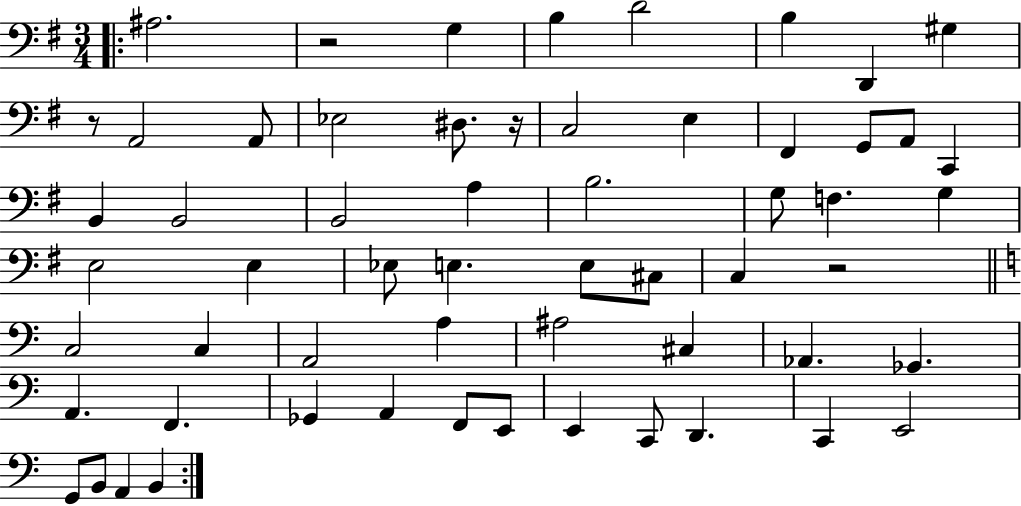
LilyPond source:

{
  \clef bass
  \numericTimeSignature
  \time 3/4
  \key g \major
  \repeat volta 2 { \bar ".|:" ais2. | r2 g4 | b4 d'2 | b4 d,4 gis4 | \break r8 a,2 a,8 | ees2 dis8. r16 | c2 e4 | fis,4 g,8 a,8 c,4 | \break b,4 b,2 | b,2 a4 | b2. | g8 f4. g4 | \break e2 e4 | ees8 e4. e8 cis8 | c4 r2 | \bar "||" \break \key c \major c2 c4 | a,2 a4 | ais2 cis4 | aes,4. ges,4. | \break a,4. f,4. | ges,4 a,4 f,8 e,8 | e,4 c,8 d,4. | c,4 e,2 | \break g,8 b,8 a,4 b,4 | }
}